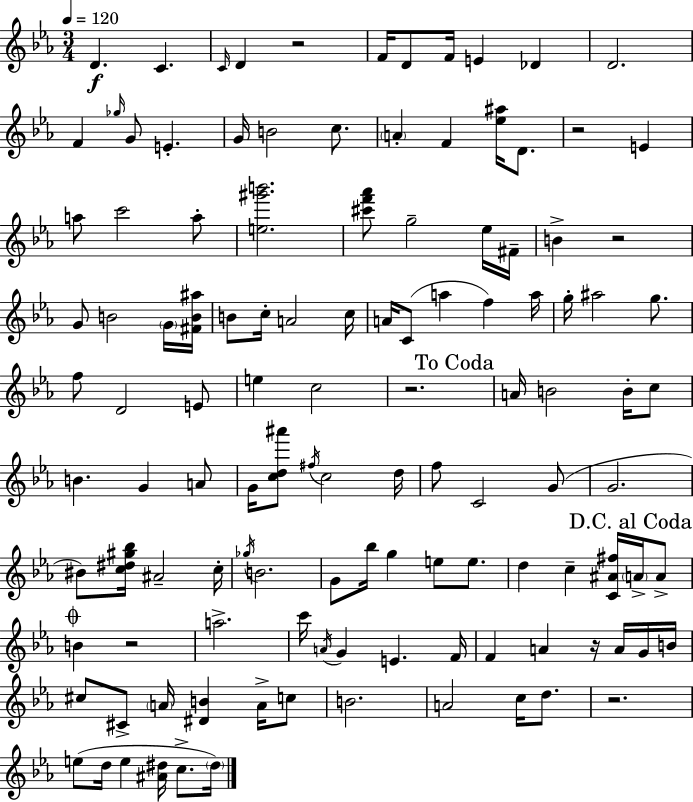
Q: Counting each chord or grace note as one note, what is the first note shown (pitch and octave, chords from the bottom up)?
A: D4